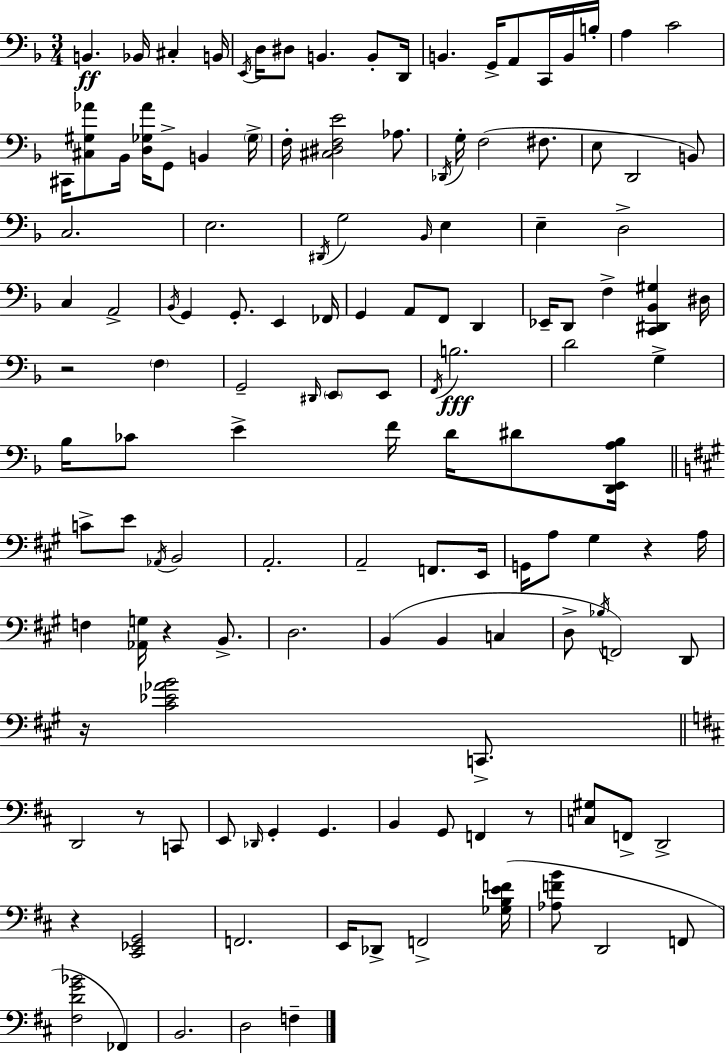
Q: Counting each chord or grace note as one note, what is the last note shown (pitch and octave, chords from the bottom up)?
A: F3